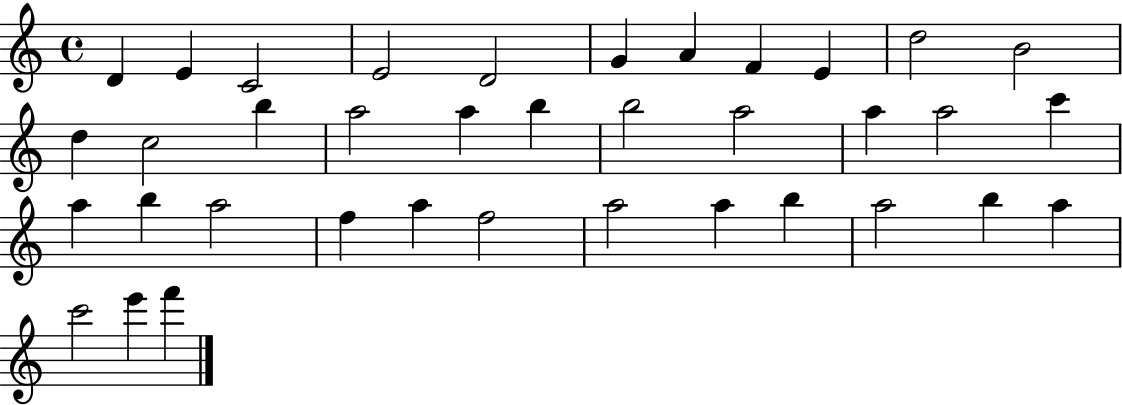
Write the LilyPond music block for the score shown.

{
  \clef treble
  \time 4/4
  \defaultTimeSignature
  \key c \major
  d'4 e'4 c'2 | e'2 d'2 | g'4 a'4 f'4 e'4 | d''2 b'2 | \break d''4 c''2 b''4 | a''2 a''4 b''4 | b''2 a''2 | a''4 a''2 c'''4 | \break a''4 b''4 a''2 | f''4 a''4 f''2 | a''2 a''4 b''4 | a''2 b''4 a''4 | \break c'''2 e'''4 f'''4 | \bar "|."
}